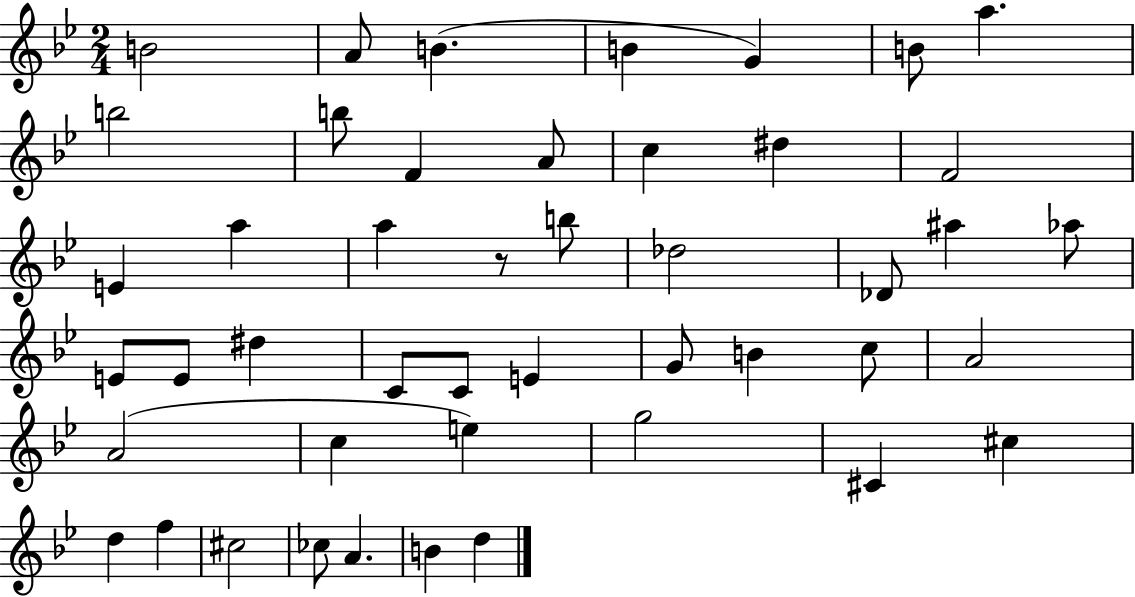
B4/h A4/e B4/q. B4/q G4/q B4/e A5/q. B5/h B5/e F4/q A4/e C5/q D#5/q F4/h E4/q A5/q A5/q R/e B5/e Db5/h Db4/e A#5/q Ab5/e E4/e E4/e D#5/q C4/e C4/e E4/q G4/e B4/q C5/e A4/h A4/h C5/q E5/q G5/h C#4/q C#5/q D5/q F5/q C#5/h Cb5/e A4/q. B4/q D5/q